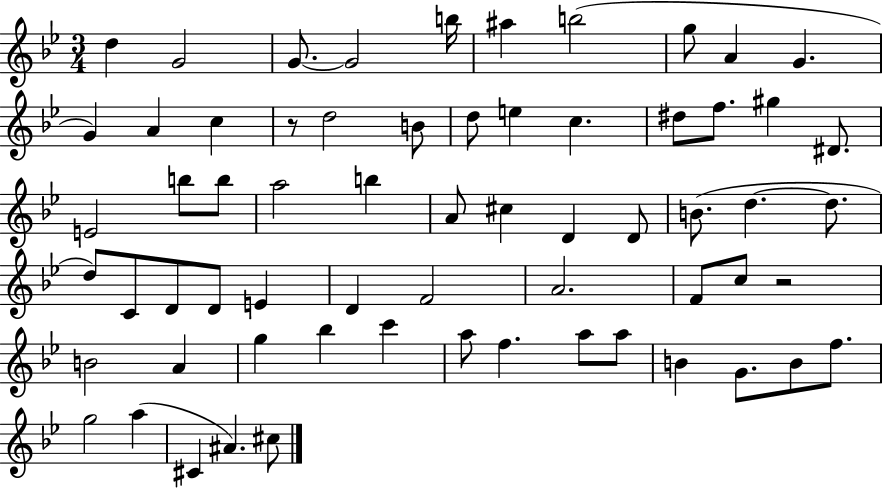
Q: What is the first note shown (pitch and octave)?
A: D5